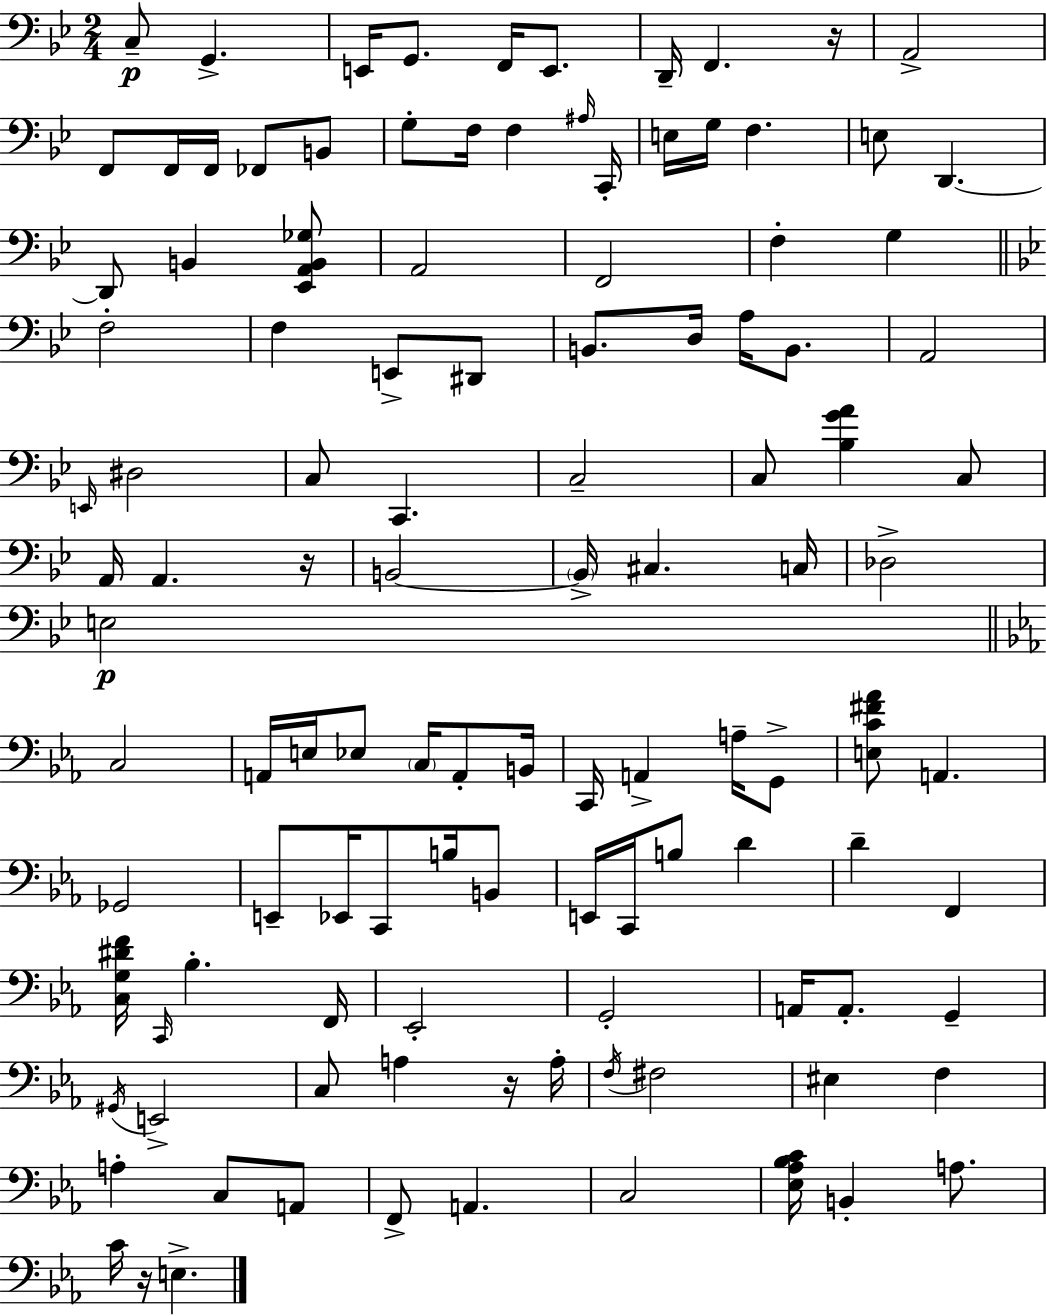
C3/e G2/q. E2/s G2/e. F2/s E2/e. D2/s F2/q. R/s A2/h F2/e F2/s F2/s Fb2/e B2/e G3/e F3/s F3/q {A#3/s} C2/s E3/s G3/s F3/q. E3/e D2/q. D2/e B2/q [Eb2,A2,B2,Gb3]/e A2/h F2/h F3/q G3/q F3/h F3/q E2/e D#2/e B2/e. D3/s A3/s B2/e. A2/h {E2/s} D#3/h C3/e C2/q. C3/h C3/e [Bb3,G4,A4]/q C3/e A2/s A2/q. R/s B2/h B2/s C#3/q. C3/s Db3/h E3/h C3/h A2/s E3/s Eb3/e C3/s A2/e B2/s C2/s A2/q A3/s G2/e [E3,C4,F#4,Ab4]/e A2/q. Gb2/h E2/e Eb2/s C2/e B3/s B2/e E2/s C2/s B3/e D4/q D4/q F2/q [C3,G3,D#4,F4]/s {C2/s} Bb3/q. F2/s Eb2/h G2/h A2/s A2/e. G2/q {G#2/s} E2/h C3/e A3/q R/s A3/s {F3/s} F#3/h E#3/q F3/q A3/q C3/e A2/e F2/e A2/q. C3/h [Eb3,Ab3,Bb3,C4]/s B2/q A3/e. C4/s R/s E3/q.